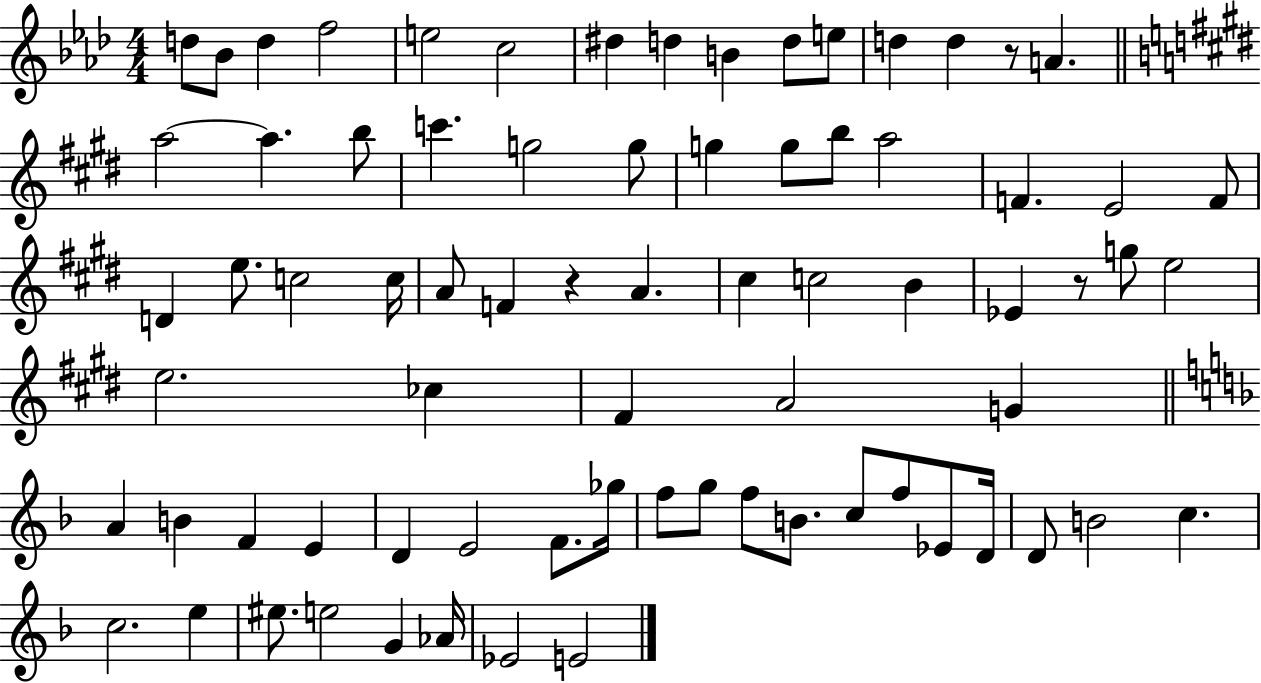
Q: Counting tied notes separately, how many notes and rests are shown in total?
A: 75